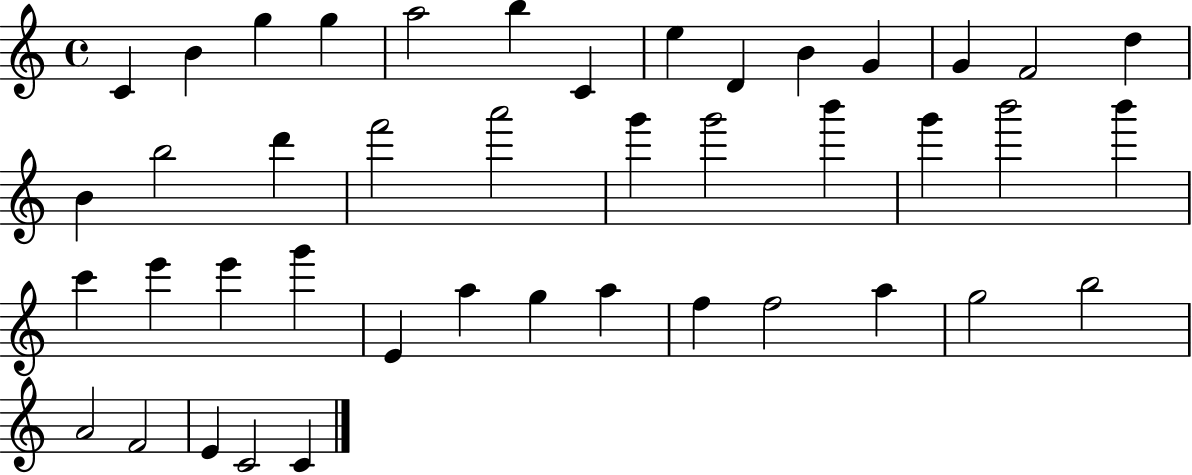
X:1
T:
M:C
L:1/8
K:C
C2 B2 g2 g2 | a4 b2 C2 | e2 D2 B2 G2 | G2 F4 d2 |
B2 b4 d'2 | f'4 a'4 | g'2 g'4 b'2 | g'2 b'4 b'2 |
c'2 e'2 e'2 g'2 | E2 a2 g2 a2 | f2 f4 a2 | g4 b4 |
A4 F4 | E2 C4 C2 |]